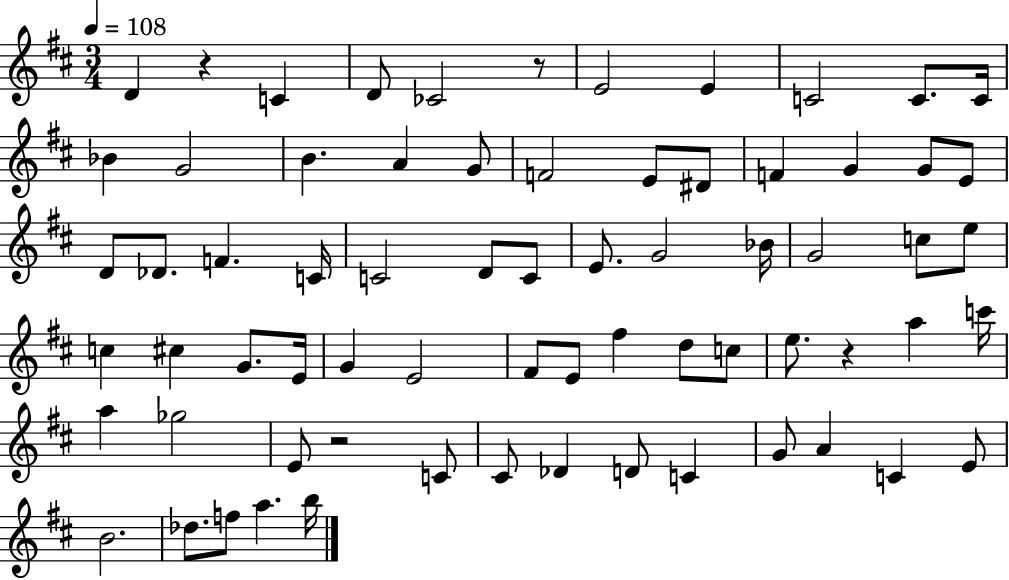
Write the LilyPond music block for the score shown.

{
  \clef treble
  \numericTimeSignature
  \time 3/4
  \key d \major
  \tempo 4 = 108
  d'4 r4 c'4 | d'8 ces'2 r8 | e'2 e'4 | c'2 c'8. c'16 | \break bes'4 g'2 | b'4. a'4 g'8 | f'2 e'8 dis'8 | f'4 g'4 g'8 e'8 | \break d'8 des'8. f'4. c'16 | c'2 d'8 c'8 | e'8. g'2 bes'16 | g'2 c''8 e''8 | \break c''4 cis''4 g'8. e'16 | g'4 e'2 | fis'8 e'8 fis''4 d''8 c''8 | e''8. r4 a''4 c'''16 | \break a''4 ges''2 | e'8 r2 c'8 | cis'8 des'4 d'8 c'4 | g'8 a'4 c'4 e'8 | \break b'2. | des''8. f''8 a''4. b''16 | \bar "|."
}